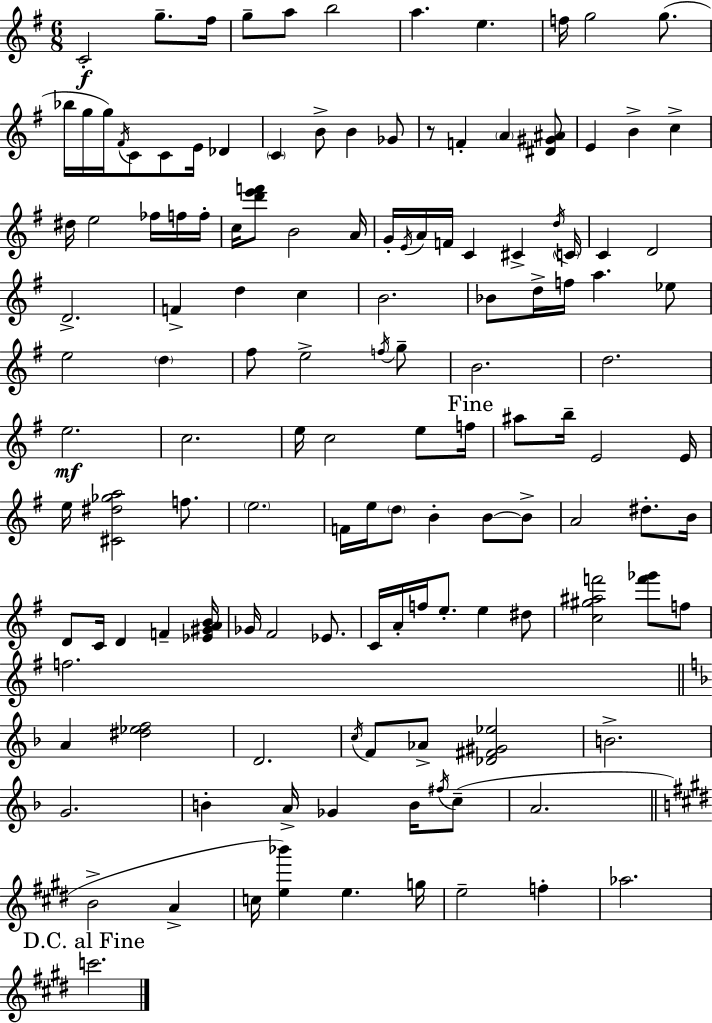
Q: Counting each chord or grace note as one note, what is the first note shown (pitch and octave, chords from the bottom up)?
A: C4